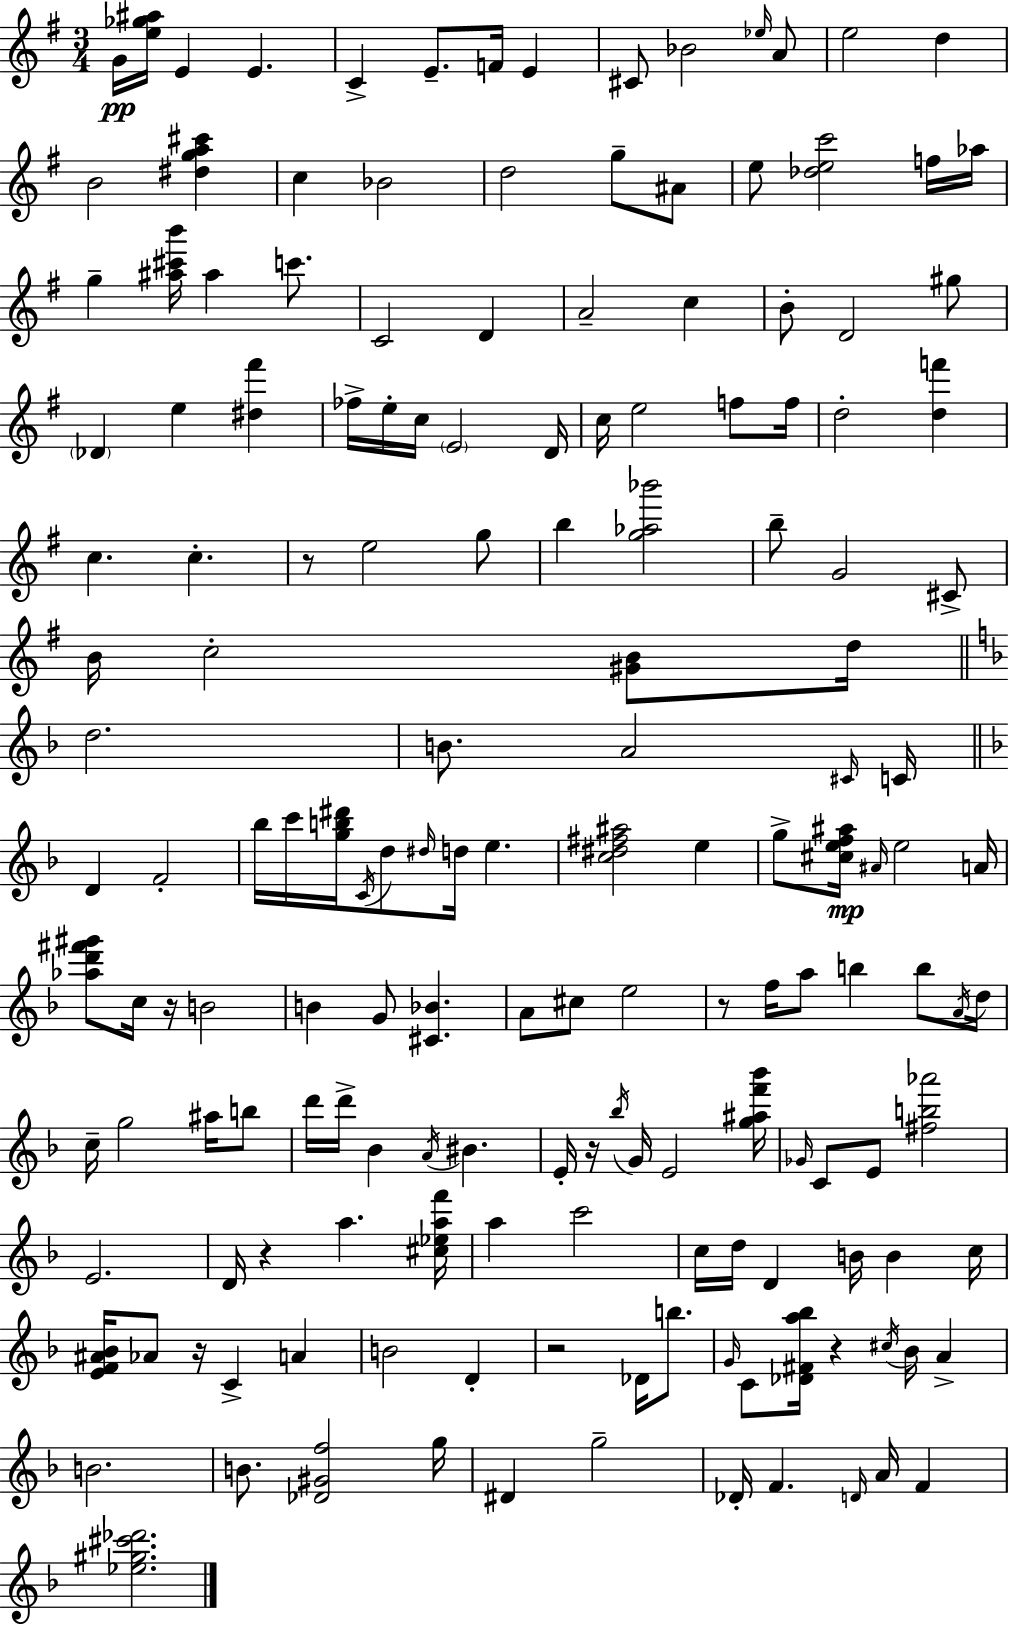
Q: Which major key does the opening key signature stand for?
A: G major